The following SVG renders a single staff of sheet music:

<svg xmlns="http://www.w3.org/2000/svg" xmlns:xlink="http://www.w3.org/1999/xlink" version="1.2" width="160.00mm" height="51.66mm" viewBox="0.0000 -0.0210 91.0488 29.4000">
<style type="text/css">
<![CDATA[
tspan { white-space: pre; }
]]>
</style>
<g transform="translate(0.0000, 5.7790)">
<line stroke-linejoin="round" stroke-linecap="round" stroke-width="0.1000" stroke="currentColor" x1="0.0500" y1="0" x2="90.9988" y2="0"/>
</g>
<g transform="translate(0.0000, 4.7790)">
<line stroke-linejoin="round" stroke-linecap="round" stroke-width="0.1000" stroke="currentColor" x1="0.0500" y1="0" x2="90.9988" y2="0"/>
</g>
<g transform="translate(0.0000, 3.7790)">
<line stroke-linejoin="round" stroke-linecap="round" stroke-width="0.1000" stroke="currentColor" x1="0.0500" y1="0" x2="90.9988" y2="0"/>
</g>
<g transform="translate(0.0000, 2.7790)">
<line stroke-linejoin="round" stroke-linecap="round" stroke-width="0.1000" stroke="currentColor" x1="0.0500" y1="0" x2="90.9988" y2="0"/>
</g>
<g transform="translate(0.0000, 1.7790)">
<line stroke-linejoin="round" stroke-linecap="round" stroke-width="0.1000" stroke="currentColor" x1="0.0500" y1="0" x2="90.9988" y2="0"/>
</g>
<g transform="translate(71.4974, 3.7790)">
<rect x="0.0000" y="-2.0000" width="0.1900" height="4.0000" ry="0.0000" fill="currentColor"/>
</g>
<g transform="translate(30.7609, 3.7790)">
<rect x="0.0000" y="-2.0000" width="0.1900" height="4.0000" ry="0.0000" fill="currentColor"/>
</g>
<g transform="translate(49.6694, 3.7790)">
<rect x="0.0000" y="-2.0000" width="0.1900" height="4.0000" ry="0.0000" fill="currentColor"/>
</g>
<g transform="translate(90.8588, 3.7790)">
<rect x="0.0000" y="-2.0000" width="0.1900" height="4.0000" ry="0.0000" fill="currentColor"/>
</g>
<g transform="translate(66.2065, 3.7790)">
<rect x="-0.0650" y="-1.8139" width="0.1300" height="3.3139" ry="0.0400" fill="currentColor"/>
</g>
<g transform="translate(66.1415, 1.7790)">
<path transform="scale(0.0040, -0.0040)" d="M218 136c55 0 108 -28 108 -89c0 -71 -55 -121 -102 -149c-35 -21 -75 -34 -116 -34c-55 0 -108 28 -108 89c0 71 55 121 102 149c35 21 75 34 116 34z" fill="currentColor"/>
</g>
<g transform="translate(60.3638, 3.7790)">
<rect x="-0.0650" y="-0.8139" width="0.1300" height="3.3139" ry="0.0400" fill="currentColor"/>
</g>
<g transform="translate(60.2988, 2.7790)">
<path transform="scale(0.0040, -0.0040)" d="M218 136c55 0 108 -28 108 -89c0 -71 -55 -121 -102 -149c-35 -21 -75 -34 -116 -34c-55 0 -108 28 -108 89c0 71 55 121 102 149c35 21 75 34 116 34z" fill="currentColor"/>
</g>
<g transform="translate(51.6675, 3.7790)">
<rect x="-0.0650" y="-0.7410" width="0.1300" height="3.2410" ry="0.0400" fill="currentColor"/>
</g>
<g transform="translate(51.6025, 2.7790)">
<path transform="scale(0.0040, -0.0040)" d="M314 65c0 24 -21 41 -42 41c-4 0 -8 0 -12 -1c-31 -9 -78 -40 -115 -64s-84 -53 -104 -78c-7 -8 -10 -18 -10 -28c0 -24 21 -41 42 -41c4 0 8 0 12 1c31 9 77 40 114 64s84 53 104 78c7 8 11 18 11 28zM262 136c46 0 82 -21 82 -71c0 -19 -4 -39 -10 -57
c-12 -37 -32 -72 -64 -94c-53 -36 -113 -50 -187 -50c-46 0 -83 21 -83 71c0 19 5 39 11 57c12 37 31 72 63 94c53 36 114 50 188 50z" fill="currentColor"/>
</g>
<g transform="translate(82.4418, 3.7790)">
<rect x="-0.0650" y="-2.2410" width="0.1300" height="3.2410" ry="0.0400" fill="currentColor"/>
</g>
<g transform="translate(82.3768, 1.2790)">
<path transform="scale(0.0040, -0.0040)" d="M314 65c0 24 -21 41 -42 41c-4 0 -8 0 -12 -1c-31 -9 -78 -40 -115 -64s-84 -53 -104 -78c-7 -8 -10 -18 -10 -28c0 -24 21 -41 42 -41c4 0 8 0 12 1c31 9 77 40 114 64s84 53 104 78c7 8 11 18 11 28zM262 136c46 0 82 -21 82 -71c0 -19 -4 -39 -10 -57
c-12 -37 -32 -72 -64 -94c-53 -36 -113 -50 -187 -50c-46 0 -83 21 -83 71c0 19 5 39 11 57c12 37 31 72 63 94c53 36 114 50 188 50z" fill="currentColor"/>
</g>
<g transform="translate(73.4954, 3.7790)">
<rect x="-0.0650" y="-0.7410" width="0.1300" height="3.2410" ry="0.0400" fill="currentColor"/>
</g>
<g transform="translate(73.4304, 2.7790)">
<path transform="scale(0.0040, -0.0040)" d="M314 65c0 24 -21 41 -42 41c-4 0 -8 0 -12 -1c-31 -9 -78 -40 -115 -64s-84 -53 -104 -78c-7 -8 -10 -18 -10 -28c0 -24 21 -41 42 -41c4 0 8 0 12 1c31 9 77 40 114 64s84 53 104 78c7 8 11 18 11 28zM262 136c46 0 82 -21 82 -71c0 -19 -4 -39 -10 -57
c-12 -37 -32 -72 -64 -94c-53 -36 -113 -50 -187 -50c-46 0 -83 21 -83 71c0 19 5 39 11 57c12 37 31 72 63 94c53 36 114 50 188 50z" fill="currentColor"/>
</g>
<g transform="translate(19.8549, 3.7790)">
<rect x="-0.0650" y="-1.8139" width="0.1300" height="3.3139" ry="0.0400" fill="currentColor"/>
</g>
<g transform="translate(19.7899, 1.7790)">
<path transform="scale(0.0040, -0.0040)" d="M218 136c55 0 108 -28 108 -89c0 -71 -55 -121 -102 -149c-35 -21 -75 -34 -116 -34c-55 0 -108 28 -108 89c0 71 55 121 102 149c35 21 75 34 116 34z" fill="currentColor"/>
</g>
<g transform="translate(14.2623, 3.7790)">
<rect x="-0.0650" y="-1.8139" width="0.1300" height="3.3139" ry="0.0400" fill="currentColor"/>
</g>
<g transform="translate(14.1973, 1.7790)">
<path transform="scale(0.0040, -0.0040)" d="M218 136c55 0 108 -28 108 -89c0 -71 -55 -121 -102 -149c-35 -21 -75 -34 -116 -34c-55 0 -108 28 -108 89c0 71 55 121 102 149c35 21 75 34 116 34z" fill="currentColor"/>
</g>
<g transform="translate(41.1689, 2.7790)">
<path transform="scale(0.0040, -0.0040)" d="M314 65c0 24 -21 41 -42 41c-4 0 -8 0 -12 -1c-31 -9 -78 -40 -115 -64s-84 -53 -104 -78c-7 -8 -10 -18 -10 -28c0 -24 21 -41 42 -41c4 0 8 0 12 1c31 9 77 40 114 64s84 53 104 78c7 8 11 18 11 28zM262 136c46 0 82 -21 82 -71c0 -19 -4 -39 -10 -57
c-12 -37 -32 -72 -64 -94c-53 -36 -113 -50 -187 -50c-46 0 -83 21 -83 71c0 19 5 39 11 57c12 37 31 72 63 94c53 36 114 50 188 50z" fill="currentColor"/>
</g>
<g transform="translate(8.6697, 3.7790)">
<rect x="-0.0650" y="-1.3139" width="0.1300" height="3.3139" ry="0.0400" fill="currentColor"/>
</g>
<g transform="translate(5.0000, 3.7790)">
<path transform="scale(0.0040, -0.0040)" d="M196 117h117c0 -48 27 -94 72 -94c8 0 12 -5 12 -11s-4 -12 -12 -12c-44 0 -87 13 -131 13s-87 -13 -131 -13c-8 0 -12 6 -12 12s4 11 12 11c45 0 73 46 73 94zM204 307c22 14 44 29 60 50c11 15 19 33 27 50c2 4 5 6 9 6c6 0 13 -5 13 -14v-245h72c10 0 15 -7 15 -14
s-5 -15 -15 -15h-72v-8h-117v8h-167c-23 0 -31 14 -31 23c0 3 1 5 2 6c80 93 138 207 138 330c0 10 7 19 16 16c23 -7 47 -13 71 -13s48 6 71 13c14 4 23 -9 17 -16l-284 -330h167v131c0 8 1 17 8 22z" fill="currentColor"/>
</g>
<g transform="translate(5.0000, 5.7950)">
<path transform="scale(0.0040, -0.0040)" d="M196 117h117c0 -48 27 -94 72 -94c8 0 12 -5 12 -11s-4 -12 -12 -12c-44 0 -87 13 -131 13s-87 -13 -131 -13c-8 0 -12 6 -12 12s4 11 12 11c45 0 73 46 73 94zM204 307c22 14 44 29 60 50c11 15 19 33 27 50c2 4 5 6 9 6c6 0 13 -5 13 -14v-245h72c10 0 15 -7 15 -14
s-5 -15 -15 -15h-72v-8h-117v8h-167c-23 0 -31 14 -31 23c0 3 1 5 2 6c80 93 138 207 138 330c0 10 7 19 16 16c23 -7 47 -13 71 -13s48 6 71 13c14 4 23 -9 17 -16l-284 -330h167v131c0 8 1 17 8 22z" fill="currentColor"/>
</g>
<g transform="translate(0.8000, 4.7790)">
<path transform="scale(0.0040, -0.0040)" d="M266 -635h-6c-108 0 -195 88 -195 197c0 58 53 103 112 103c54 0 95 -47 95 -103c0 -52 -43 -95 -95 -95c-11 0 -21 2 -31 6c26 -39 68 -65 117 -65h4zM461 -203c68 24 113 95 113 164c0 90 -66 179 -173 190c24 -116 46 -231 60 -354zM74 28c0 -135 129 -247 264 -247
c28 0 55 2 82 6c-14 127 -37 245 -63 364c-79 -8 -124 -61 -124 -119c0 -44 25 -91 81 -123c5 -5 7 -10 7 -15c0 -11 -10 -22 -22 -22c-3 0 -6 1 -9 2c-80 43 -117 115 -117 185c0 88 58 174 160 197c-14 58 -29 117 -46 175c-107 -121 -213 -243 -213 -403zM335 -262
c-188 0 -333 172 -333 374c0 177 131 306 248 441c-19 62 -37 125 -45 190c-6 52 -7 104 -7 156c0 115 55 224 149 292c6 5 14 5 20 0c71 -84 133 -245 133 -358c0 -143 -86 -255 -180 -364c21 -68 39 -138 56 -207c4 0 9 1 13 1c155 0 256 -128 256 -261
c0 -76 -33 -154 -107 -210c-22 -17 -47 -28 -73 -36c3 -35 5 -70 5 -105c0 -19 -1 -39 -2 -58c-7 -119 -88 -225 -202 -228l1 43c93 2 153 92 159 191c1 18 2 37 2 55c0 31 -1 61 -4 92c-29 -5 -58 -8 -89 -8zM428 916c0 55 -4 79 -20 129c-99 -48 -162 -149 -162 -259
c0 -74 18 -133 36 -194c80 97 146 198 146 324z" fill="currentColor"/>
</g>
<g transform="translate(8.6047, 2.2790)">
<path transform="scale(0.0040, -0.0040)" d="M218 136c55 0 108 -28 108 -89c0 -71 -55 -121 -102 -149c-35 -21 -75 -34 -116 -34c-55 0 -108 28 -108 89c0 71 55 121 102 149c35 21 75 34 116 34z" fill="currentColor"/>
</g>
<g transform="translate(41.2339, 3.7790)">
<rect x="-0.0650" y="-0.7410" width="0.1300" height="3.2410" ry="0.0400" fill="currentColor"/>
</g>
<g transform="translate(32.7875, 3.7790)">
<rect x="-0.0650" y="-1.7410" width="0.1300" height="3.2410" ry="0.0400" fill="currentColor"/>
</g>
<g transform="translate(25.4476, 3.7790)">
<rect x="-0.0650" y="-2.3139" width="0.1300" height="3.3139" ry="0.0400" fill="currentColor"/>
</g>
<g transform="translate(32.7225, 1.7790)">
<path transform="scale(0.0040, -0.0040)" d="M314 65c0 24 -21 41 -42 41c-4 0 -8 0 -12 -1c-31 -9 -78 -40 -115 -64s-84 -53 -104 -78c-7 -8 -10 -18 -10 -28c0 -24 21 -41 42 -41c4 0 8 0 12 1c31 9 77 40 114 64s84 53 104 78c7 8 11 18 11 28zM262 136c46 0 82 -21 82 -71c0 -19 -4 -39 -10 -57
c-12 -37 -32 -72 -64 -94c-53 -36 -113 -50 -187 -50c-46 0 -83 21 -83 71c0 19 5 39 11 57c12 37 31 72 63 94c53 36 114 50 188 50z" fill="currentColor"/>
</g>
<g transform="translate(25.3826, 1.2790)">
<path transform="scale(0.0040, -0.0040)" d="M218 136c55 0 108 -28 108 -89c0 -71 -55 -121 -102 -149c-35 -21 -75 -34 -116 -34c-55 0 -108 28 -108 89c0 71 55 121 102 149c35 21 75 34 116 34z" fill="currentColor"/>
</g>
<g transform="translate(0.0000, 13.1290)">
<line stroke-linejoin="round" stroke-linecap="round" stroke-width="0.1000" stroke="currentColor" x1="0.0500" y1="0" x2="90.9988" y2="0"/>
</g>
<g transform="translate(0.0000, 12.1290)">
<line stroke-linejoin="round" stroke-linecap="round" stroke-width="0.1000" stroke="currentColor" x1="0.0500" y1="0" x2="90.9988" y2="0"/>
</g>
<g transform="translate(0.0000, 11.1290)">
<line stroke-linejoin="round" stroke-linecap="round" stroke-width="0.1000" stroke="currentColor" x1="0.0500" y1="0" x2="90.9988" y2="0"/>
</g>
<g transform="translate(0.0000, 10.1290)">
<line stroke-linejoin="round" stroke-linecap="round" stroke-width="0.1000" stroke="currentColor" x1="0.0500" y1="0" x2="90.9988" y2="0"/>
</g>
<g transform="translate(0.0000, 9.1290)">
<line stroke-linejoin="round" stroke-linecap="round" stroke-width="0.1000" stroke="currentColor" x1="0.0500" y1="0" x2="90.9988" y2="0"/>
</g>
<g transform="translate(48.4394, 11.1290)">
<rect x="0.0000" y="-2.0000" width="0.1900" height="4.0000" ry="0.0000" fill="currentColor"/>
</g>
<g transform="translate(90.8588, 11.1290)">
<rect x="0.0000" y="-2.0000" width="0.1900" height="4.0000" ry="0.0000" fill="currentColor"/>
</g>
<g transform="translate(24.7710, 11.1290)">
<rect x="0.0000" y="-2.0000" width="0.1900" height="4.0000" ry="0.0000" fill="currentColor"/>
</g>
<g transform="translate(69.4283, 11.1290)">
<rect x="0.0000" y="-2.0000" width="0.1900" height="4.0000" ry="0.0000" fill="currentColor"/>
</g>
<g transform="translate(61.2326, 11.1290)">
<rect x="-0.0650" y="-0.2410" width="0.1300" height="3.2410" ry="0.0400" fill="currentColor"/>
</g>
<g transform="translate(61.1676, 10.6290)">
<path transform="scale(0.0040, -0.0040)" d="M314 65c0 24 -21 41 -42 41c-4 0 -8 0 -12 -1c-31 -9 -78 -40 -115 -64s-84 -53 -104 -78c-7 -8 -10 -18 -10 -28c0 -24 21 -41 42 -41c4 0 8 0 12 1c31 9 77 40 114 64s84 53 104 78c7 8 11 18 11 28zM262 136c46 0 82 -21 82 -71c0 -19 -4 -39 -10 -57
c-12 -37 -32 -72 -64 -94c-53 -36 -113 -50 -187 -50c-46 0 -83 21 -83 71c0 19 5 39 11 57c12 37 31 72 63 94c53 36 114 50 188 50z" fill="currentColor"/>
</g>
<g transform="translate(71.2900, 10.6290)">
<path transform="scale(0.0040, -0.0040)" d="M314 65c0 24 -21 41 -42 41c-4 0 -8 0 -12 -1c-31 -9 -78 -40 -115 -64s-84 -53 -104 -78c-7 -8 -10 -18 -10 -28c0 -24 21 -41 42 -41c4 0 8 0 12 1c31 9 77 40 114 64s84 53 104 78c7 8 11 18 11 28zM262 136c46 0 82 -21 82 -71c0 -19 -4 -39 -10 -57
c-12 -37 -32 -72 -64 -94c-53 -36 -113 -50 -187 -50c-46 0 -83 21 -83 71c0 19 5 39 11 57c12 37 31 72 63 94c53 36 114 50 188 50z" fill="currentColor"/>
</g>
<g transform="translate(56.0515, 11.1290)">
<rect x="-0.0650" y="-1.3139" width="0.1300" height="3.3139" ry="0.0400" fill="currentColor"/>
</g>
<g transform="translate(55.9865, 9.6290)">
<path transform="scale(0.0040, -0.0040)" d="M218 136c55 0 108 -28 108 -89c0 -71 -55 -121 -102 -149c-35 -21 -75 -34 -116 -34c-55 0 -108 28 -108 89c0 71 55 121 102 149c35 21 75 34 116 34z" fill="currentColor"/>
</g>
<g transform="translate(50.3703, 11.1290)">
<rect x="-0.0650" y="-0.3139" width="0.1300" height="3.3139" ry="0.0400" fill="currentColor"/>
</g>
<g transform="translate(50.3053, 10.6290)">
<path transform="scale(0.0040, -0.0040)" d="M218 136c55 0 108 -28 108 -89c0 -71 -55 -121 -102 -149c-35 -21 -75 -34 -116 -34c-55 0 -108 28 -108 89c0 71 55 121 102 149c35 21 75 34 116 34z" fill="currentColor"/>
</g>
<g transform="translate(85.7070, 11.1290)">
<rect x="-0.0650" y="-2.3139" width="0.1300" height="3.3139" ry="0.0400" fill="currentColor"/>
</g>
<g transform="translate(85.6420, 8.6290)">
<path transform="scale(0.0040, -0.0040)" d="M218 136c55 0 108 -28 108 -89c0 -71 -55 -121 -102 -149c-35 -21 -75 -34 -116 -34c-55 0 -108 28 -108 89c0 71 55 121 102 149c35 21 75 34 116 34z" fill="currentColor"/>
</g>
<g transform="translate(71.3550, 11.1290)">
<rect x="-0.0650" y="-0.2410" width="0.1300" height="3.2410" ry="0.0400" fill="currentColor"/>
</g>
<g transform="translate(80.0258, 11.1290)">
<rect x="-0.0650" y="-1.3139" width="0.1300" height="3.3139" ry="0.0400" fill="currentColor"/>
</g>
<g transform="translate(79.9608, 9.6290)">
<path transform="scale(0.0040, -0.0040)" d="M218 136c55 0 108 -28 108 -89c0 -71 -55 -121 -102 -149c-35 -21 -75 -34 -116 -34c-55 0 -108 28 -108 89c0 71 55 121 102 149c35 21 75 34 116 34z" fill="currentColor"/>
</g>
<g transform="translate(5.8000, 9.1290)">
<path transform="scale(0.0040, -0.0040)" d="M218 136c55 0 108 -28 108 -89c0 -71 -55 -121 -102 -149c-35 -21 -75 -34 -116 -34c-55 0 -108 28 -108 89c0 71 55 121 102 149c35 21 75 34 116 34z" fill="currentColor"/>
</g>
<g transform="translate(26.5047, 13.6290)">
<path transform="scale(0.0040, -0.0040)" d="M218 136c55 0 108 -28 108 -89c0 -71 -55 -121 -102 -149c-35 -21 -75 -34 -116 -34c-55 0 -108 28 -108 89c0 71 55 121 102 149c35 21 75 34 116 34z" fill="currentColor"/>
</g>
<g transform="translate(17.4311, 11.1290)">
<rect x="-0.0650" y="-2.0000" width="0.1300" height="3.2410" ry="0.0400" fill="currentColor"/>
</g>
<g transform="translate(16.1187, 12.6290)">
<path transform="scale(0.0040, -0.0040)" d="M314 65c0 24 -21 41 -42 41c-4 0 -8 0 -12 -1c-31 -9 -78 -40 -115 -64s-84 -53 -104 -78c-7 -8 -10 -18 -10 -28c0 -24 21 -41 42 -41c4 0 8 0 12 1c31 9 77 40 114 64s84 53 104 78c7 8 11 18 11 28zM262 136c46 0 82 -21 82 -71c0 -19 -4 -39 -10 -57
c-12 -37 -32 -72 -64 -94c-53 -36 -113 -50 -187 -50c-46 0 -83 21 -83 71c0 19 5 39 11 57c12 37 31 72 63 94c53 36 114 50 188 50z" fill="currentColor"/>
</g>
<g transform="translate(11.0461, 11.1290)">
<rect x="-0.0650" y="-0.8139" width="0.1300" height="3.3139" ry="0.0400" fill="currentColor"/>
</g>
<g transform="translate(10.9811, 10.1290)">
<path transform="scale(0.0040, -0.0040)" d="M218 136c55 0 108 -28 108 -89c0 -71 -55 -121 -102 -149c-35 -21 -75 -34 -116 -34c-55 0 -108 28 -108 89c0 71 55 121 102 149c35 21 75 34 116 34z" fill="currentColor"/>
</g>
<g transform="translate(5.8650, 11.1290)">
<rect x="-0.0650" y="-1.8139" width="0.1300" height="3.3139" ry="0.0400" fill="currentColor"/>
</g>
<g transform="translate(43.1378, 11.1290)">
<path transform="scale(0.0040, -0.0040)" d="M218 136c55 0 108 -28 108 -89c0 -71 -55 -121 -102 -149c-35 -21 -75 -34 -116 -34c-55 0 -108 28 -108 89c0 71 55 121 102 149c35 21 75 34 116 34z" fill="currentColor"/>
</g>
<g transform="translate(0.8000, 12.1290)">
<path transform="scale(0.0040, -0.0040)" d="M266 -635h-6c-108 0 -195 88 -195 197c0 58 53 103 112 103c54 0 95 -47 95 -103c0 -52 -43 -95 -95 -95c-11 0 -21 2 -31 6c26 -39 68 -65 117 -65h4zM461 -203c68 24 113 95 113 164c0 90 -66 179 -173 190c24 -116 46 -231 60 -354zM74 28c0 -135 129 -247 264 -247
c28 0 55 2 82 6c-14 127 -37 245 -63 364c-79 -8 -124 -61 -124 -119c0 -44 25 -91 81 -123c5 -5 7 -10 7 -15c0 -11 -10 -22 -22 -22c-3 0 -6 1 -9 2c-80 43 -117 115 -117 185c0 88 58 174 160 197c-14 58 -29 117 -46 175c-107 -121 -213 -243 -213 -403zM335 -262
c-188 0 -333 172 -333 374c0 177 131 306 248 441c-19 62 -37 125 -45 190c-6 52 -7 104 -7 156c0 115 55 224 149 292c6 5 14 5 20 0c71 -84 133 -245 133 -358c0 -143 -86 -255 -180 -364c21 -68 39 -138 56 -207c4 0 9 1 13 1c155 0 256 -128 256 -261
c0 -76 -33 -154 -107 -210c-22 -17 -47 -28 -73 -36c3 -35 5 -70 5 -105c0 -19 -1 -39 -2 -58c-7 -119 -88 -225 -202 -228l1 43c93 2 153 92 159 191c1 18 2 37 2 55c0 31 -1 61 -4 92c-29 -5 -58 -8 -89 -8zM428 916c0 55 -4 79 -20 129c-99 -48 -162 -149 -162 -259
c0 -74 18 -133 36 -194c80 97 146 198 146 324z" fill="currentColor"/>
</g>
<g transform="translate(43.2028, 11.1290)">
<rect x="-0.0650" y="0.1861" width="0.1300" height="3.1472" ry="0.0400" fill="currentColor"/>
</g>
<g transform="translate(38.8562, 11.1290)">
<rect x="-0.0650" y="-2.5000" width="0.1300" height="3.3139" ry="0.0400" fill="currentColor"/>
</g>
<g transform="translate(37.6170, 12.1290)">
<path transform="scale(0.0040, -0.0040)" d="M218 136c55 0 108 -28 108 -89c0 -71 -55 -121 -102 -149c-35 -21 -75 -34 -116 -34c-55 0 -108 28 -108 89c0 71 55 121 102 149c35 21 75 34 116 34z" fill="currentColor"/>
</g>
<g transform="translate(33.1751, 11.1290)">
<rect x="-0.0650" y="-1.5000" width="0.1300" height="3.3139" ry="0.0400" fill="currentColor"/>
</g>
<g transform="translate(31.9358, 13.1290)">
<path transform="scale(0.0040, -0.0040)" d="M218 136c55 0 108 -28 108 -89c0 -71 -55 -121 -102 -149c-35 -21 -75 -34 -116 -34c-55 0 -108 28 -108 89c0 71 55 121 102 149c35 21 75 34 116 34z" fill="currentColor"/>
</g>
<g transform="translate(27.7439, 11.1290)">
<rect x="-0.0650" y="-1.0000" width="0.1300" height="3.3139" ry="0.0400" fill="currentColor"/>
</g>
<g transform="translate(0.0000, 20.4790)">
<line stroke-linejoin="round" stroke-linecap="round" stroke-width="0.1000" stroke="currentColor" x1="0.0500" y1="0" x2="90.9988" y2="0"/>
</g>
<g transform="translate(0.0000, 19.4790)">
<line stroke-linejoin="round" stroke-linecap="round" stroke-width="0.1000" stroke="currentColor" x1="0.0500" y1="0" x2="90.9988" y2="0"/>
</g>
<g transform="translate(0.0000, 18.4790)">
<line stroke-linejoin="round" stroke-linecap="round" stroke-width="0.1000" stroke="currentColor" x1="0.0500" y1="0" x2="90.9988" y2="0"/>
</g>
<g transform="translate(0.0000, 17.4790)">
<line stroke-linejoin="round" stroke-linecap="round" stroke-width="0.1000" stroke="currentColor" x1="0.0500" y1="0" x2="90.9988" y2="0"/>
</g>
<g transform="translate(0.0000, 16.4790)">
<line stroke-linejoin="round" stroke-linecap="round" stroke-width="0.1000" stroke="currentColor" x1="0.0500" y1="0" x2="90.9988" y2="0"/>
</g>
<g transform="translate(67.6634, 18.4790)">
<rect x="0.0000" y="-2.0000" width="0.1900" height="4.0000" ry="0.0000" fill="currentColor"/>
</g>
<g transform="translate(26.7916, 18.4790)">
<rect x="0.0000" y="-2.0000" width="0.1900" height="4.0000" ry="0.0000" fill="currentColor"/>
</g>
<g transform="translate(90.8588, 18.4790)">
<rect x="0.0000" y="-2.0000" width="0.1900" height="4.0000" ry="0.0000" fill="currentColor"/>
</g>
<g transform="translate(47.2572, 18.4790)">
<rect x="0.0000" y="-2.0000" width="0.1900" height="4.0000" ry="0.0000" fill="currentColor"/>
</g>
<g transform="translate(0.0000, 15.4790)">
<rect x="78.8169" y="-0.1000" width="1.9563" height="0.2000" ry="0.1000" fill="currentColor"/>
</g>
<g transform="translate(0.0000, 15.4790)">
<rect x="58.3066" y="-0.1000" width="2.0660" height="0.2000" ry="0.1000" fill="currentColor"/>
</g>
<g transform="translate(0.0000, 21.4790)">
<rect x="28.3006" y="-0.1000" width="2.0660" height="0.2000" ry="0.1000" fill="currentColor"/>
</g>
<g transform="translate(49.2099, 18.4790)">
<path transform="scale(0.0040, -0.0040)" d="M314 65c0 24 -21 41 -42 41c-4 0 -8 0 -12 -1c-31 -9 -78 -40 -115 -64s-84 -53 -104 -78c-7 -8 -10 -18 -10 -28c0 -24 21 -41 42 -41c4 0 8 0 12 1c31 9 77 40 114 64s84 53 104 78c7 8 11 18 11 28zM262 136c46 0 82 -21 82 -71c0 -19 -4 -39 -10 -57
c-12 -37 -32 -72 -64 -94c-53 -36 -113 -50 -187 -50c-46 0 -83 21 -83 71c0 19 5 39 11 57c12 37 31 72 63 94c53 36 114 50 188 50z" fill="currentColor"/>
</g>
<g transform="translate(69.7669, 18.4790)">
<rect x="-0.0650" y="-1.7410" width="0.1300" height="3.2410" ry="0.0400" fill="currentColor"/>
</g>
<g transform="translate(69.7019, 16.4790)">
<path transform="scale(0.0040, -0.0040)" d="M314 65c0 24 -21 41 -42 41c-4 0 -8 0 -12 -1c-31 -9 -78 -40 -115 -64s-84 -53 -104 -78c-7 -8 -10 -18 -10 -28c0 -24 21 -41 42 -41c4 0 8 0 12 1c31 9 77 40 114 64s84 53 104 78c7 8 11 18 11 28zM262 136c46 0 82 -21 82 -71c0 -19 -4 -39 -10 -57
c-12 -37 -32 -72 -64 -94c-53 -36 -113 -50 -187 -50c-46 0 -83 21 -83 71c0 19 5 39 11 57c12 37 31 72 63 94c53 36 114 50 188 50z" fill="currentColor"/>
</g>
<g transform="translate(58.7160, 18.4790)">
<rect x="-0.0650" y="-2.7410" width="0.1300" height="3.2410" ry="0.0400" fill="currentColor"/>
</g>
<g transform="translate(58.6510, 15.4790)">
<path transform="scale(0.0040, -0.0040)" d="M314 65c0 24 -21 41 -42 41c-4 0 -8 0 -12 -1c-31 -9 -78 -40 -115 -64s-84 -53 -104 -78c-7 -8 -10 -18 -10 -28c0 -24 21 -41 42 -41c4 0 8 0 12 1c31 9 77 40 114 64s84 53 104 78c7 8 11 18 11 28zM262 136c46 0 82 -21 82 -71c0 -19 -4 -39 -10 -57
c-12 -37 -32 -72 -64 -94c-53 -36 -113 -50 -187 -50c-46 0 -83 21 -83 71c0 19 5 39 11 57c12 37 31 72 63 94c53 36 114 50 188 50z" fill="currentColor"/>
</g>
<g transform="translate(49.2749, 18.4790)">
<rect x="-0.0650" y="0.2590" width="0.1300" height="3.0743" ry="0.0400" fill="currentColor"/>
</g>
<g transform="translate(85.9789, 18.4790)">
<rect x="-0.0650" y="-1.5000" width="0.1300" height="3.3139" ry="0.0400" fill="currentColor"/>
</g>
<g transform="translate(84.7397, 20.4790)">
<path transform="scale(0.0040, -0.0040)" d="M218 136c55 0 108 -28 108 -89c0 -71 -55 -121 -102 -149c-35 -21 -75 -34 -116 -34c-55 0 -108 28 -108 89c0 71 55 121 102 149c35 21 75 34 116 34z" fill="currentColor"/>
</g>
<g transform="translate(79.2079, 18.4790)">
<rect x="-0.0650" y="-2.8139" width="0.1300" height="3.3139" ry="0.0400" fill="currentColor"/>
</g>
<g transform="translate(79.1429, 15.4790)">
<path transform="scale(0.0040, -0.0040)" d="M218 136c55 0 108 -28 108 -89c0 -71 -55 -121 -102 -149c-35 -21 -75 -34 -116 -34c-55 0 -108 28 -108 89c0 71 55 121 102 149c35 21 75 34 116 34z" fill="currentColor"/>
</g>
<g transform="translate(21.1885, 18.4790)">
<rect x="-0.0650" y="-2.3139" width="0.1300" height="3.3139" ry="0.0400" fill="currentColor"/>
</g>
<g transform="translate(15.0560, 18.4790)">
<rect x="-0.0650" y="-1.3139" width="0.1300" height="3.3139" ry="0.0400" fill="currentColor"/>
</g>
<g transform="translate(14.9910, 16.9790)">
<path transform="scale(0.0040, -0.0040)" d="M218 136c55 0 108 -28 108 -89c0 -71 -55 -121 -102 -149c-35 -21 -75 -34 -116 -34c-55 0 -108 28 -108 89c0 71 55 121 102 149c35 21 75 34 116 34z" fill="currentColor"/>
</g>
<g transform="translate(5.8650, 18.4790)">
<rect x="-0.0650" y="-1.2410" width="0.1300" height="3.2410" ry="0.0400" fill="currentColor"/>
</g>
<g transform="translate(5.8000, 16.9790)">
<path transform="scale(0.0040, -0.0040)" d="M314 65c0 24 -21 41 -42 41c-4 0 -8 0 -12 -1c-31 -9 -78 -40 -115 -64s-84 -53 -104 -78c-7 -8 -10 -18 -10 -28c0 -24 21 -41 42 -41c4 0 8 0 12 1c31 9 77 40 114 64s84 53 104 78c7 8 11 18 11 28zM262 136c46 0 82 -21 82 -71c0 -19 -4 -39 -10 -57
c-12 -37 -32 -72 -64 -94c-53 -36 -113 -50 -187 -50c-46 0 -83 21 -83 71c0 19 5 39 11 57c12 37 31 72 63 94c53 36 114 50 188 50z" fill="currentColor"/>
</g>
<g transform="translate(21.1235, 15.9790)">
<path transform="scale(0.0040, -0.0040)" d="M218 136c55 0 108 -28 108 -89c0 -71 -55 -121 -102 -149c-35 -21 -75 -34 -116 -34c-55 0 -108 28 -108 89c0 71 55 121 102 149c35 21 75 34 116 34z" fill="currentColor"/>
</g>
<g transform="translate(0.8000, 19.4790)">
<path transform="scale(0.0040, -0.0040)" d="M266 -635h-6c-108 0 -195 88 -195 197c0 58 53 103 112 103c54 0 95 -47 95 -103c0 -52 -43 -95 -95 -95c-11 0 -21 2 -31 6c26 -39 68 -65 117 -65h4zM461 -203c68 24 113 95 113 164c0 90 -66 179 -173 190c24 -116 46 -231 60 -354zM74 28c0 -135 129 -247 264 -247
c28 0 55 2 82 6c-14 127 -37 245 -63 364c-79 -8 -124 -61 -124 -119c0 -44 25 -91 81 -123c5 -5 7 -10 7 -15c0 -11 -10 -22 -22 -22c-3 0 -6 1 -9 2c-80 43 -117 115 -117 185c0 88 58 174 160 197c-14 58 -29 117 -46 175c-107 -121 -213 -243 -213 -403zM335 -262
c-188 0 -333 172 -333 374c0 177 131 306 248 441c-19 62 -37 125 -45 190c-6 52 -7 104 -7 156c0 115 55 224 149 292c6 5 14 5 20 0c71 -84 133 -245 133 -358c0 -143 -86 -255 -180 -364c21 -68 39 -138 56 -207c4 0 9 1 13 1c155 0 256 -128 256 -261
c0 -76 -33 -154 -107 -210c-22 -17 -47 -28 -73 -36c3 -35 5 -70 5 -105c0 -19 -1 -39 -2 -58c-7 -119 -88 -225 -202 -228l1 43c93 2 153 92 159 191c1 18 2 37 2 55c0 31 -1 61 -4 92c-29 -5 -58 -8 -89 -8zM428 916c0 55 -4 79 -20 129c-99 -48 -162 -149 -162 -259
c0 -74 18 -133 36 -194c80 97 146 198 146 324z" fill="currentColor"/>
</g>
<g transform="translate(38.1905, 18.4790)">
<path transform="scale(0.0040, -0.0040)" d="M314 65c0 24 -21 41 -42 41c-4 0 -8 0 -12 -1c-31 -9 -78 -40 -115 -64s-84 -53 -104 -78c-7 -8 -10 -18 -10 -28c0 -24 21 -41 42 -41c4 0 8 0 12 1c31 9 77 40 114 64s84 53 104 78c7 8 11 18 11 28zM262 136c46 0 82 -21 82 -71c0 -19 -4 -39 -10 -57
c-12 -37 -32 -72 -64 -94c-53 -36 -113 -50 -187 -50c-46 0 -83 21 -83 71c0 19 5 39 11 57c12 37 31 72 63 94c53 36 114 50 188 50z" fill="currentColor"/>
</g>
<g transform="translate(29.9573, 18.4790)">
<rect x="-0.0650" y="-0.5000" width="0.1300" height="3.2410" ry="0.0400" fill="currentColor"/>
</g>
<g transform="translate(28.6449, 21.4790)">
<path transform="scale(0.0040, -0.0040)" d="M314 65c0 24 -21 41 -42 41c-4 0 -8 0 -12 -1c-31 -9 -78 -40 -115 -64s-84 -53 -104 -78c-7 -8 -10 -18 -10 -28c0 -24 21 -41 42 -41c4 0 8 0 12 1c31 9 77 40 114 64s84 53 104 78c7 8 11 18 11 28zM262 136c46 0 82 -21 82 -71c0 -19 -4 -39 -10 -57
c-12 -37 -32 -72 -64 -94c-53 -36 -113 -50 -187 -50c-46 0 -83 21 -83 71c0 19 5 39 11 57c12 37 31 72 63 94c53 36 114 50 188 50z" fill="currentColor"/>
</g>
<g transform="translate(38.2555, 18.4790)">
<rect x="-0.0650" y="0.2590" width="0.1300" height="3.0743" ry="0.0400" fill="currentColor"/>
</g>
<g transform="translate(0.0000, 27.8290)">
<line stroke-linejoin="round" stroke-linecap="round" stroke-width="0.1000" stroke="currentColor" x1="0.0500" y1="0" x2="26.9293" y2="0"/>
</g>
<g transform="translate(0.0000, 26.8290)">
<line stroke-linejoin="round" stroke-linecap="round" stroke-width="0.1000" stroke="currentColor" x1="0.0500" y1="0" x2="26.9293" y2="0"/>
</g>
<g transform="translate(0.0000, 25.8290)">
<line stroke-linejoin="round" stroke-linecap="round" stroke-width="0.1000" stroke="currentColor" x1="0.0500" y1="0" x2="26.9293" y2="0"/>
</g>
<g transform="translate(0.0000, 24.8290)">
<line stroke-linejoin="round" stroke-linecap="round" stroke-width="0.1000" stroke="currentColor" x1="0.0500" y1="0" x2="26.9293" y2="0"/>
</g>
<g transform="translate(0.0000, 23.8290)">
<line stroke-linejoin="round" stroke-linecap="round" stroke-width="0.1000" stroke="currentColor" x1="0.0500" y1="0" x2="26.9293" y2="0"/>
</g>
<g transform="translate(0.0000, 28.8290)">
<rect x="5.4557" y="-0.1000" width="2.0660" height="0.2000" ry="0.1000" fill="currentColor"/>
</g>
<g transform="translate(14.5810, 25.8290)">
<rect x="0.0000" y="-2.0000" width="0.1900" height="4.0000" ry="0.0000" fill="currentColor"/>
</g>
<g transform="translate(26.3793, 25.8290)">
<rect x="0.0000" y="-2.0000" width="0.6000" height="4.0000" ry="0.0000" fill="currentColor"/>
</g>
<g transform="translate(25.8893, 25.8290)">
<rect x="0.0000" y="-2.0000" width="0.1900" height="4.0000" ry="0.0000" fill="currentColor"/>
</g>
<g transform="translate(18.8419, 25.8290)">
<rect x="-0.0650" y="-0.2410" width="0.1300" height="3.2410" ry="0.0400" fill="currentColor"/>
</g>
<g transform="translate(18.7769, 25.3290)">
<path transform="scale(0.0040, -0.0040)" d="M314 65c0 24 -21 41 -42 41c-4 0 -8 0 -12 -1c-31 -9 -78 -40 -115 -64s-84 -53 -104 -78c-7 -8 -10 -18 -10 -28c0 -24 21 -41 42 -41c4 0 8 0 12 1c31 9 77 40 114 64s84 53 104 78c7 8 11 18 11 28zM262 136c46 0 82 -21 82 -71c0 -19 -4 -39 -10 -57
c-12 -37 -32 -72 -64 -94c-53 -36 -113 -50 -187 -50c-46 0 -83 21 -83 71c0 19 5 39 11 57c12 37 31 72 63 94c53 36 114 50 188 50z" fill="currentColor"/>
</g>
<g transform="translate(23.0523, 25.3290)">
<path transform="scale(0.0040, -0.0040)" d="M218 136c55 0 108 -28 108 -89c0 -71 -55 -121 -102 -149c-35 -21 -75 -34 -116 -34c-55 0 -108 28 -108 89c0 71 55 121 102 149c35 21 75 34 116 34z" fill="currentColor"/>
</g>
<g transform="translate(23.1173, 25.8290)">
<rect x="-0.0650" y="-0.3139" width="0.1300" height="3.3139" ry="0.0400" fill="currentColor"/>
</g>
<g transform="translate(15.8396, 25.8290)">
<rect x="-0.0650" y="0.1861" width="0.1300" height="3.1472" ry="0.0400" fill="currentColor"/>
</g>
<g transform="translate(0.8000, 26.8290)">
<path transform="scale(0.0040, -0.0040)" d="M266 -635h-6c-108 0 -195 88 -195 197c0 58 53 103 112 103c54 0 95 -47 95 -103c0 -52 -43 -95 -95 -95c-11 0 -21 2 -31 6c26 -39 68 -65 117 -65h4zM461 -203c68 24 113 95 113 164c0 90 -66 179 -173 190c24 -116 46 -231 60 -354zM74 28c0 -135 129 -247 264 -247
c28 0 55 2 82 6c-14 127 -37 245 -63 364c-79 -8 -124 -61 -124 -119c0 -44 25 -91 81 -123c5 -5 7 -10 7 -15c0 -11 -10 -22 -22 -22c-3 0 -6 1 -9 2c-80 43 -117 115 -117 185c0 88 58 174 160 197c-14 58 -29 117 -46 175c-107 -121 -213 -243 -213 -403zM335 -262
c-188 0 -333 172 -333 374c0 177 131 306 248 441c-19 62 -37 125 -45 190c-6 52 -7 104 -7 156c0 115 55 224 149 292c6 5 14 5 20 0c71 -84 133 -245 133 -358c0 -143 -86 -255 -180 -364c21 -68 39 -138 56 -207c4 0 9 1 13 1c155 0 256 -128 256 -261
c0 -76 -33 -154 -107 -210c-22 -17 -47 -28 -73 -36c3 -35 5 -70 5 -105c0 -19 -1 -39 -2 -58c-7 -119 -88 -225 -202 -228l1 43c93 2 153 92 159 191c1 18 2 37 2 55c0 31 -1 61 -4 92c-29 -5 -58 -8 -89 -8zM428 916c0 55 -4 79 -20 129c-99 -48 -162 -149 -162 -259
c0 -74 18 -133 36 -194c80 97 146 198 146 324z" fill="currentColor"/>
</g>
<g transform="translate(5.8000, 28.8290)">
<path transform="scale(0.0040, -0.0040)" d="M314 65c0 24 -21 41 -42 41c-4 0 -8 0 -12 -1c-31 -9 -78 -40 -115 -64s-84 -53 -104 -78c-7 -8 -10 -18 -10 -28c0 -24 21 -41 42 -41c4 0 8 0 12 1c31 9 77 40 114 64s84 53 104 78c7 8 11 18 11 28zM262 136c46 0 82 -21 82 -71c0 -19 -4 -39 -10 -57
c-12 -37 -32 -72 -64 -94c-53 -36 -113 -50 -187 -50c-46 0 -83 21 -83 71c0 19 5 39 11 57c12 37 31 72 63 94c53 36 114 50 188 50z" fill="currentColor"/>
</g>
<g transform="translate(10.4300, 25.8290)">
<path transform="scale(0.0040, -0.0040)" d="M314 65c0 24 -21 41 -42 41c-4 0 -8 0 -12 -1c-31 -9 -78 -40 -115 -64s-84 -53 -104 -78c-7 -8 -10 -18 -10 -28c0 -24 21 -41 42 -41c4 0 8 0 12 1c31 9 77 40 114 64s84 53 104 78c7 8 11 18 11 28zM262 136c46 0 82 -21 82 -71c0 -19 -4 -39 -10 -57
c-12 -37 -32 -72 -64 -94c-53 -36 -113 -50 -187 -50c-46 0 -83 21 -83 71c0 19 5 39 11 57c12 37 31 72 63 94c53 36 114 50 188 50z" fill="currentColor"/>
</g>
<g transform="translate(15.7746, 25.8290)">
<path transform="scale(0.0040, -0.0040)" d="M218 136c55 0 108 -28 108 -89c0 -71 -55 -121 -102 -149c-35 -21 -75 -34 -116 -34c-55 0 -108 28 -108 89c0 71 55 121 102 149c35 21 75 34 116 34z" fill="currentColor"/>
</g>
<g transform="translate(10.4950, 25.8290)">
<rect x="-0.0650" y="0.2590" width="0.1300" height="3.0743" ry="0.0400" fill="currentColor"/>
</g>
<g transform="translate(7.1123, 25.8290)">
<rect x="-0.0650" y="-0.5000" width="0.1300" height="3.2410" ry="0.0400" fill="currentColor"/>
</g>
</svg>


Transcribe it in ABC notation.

X:1
T:
M:4/4
L:1/8
K:C
e2 f2 f2 g2 | f4 d4 | d4 d2 f2 | d4 g4 |
f2 d2 F4 | D2 E2 G2 B2 | c2 e2 c4 | c4 e2 g2 |
e4 e2 g2 | C4 B4 | B4 a4 | f4 a2 E2 |
C4 B4 | B2 c4 c2 |]